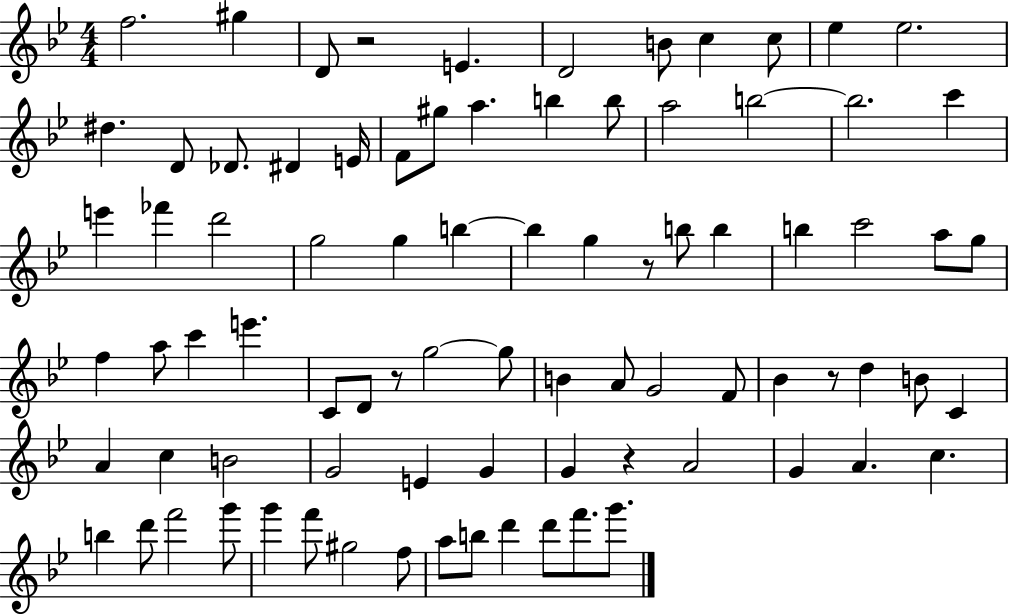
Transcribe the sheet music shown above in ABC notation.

X:1
T:
M:4/4
L:1/8
K:Bb
f6 ^g2 | D z4 =E3 | D4 =B c2 c | e2 e6 |
^d3 =D _D3/2 ^D2 =E/2 | F ^g a3 =b2 =b | a4 =b4- | =b6 c'2 |
=e'2 _f'2 d'4 | g4 g2 =b2- | =b2 g2 z =b =b2 | =b2 c'4 a g |
f2 a c'2 =e'3 | C D z g4- g | =B2 A G4 F | B2 z d2 =B C2 |
A2 c2 =B4 | G4 =E2 G2 | G2 z2 A4 | G2 A3 c3 |
=b2 d' f'4 g' | g'2 f' ^g4 f | a =b d'2 d' f'3/2 g'3/2 |]